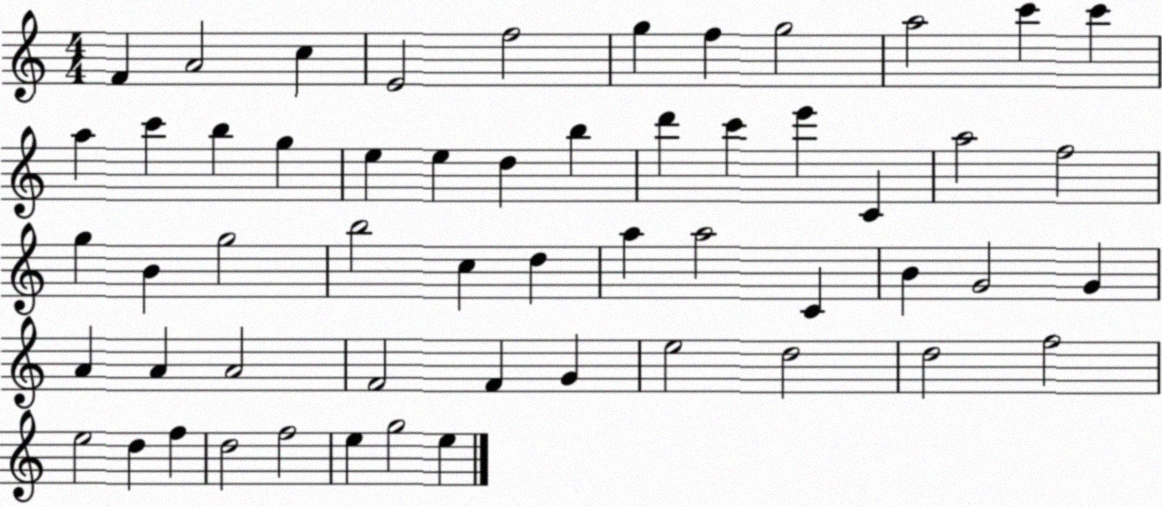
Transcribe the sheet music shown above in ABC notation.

X:1
T:
M:4/4
L:1/8
K:C
F2 A4 c2 | E4 f4 | g2 f2 g4 | a4 c'2 c'2 |
a2 c'2 b2 g2 | e2 e2 d2 b2 | d'2 c'2 e'2 C2 | a4 f4 |
g2 B2 g4 | b4 c2 d2 | a2 a4 C2 | B2 G4 G2 |
A2 A2 A4 | F4 F2 G2 | e4 d4 | d4 f4 |
e4 d2 f2 | d4 f4 | e2 g4 e2 |]